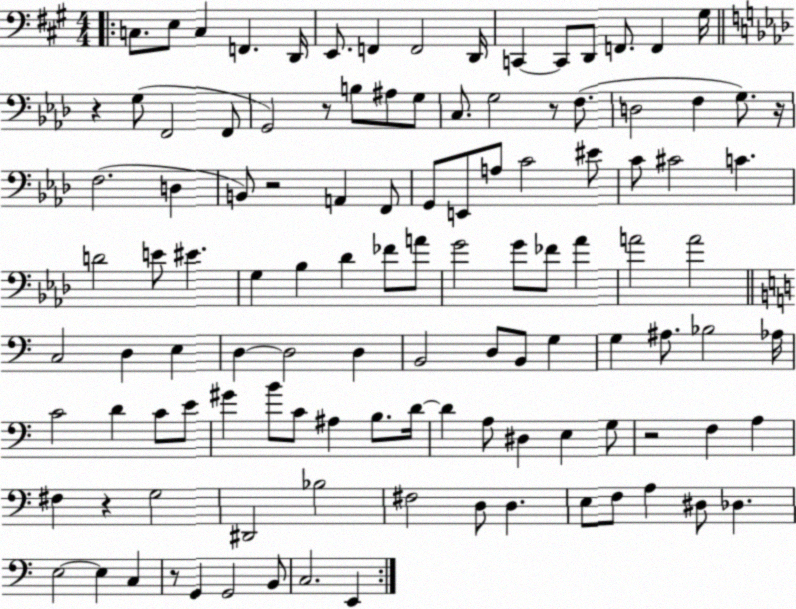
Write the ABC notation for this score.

X:1
T:
M:4/4
L:1/8
K:A clef=bass
|: =C,3/2 E, =C,2 =F,,3 D,,/2 | E,,3/2 =F,,2 =F,,4 D,,/2 | =C,,2- =C,, D,, =F,,3/2 =F,,2 G,/2 ||
K:Ab clef=bass
z2 (G, F,,4 F,, | G,,4) z =B, ^A, G, | C,3/2 G,4 z (F,3/2 | =D,4 F,2 G,3/2) z/2 |
(F,6 =D,2 | =B,,) z4 =A,,2 F,, | G,, =E,, =A, C4 ^E | C ^C4 =C3 |
=D4 =E ^E3 | G,2 B,2 D2 _F =A | G4 G _F A2 | =A4 =A4 ||
K:Am clef=bass
C,4 D,2 E,2 | D,2- D,4 D,2 | B,,4 D, B,, G,2 | G,2 ^A,3/2 _B,4 _A,/2 |
C4 D2 C E | ^G2 B C ^A,2 B,3/2 D/2- | D2 A, ^D,2 E,2 G, | z4 F,2 A,2 |
^F,2 z2 G,4 | ^D,,4 _B,4 | ^F,4 D, D,3 | E, F, A,2 ^D, _D,3 |
E,4- E,2 C,2 | z G,,2 G,,4 B,, | C,6 E,,2 :|